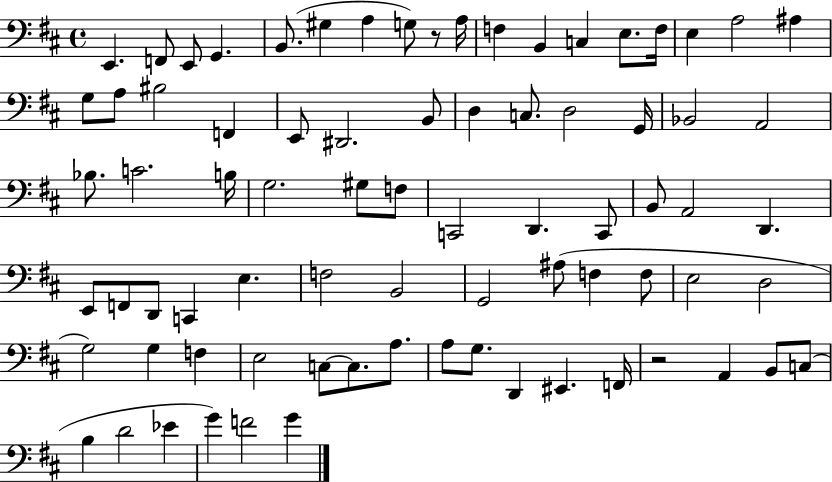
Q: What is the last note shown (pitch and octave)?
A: G4